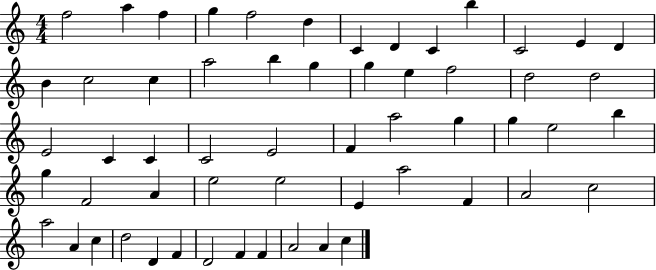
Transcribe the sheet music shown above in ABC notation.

X:1
T:
M:4/4
L:1/8
K:C
f4 a2 f2 | g2 f4 d2 | C2 D2 C2 b2 | C4 E2 D2 |
B2 c4 c2 | a4 b2 g2 | g2 e2 f4 | d4 d4 |
E4 C2 C2 | C4 E4 | F2 a4 g2 | g2 e4 b2 |
g2 F4 A2 | e4 e4 | E2 a4 F2 | A4 c4 |
a4 A2 c2 | d4 D2 F2 | D4 F2 F2 | A4 A2 c2 |]